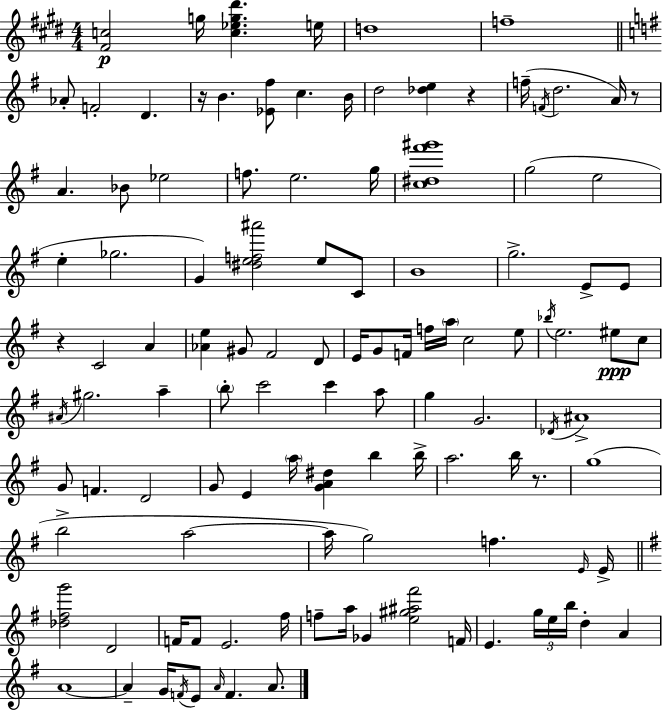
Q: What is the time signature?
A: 4/4